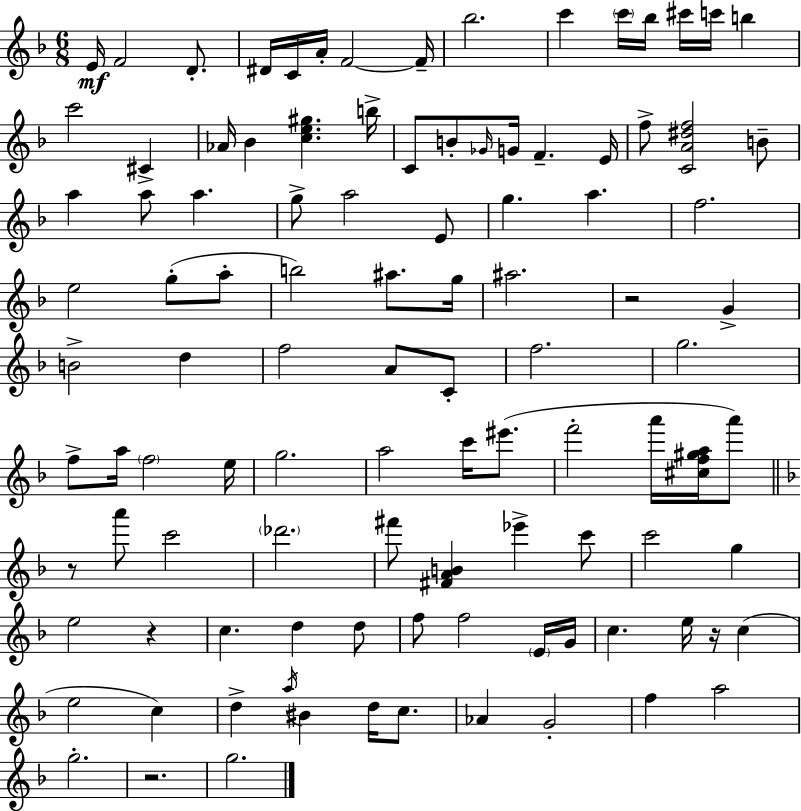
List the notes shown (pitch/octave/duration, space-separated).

E4/s F4/h D4/e. D#4/s C4/s A4/s F4/h F4/s Bb5/h. C6/q C6/s Bb5/s C#6/s C6/s B5/q C6/h C#4/q Ab4/s Bb4/q [C5,E5,G#5]/q. B5/s C4/e B4/e {Gb4/s} G4/s F4/q. E4/s F5/e [C4,A4,D#5,F5]/h B4/e A5/q A5/e A5/q. G5/e A5/h E4/e G5/q. A5/q. F5/h. E5/h G5/e A5/e B5/h A#5/e. G5/s A#5/h. R/h G4/q B4/h D5/q F5/h A4/e C4/e F5/h. G5/h. F5/e A5/s F5/h E5/s G5/h. A5/h C6/s E#6/e. F6/h A6/s [C#5,F5,G#5,A5]/s A6/e R/e A6/e C6/h Db6/h. F#6/e [F#4,A4,B4]/q Eb6/q C6/e C6/h G5/q E5/h R/q C5/q. D5/q D5/e F5/e F5/h E4/s G4/s C5/q. E5/s R/s C5/q E5/h C5/q D5/q {A5/s} B#4/q D5/s C5/e. Ab4/q G4/h F5/q A5/h G5/h. R/h. G5/h.